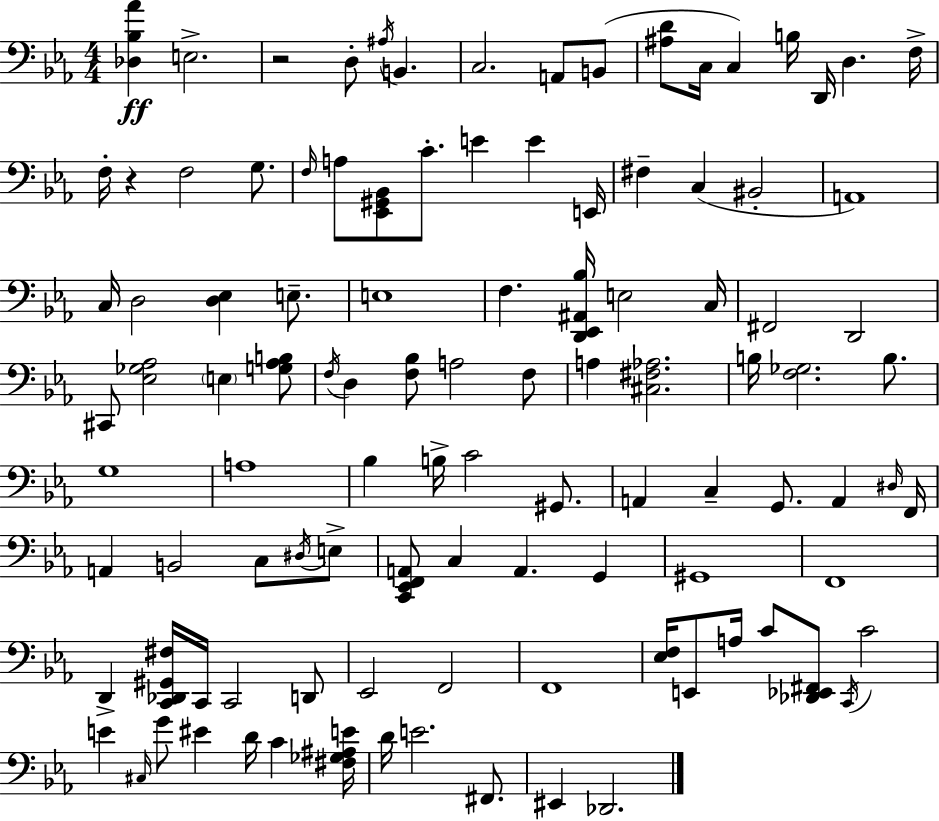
{
  \clef bass
  \numericTimeSignature
  \time 4/4
  \key ees \major
  <des bes aes'>4\ff e2.-> | r2 d8-. \acciaccatura { ais16 } b,4. | c2. a,8 b,8( | <ais d'>8 c16 c4) b16 d,16 d4. f16-> | \break f16-. r4 f2 g8. | \grace { f16 } a8 <ees, gis, bes,>8 c'8.-. e'4 e'4 e,16 | fis4-- c4( bis,2-. | a,1) | \break c16 d2 <d ees>4 e8.-- | e1 | f4. <d, ees, ais, bes>16 e2 c16 | fis,2 d,2 | \break cis,8 <ees ges aes>2 \parenthesize e4 <g aes b>8 | \acciaccatura { f16 } d4 <f bes>8 a2 f8 | a4 <cis fis aes>2. | b16 <f ges>2. b8. | \break g1 | a1 | bes4 b16-> c'2 gis,8. | a,4 c4-- g,8. a,4 \grace { dis16 } f,16 | \break a,4 b,2 c8 \acciaccatura { dis16 } e8-> | <c, ees, f, a,>8 c4 a,4. g,4 | gis,1 | f,1 | \break d,4-> <c, des, gis, fis>16 c,16 c,2 d,8 | ees,2 f,2 | f,1 | <ees f>16 e,8 a16 c'8 <des, ees, fis,>8 \acciaccatura { c,16 } c'2 | \break e'4 \grace { cis16 } g'8 eis'4 d'16 c'4 <fis ges ais e'>16 | d'16 e'2. fis,8. | eis,4 des,2. | \bar "|."
}